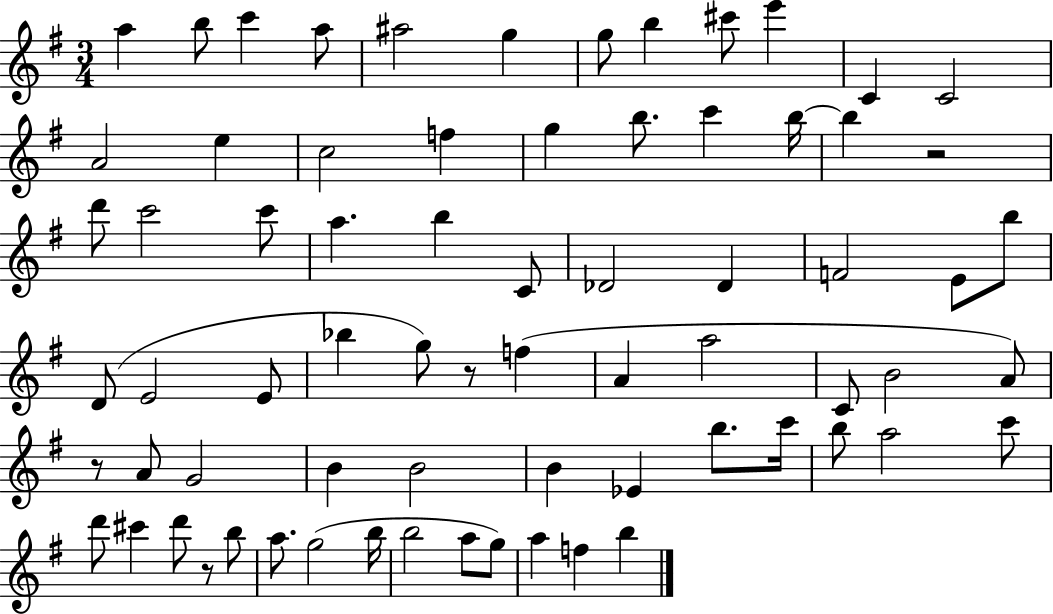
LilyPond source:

{
  \clef treble
  \numericTimeSignature
  \time 3/4
  \key g \major
  a''4 b''8 c'''4 a''8 | ais''2 g''4 | g''8 b''4 cis'''8 e'''4 | c'4 c'2 | \break a'2 e''4 | c''2 f''4 | g''4 b''8. c'''4 b''16~ | b''4 r2 | \break d'''8 c'''2 c'''8 | a''4. b''4 c'8 | des'2 des'4 | f'2 e'8 b''8 | \break d'8( e'2 e'8 | bes''4 g''8) r8 f''4( | a'4 a''2 | c'8 b'2 a'8) | \break r8 a'8 g'2 | b'4 b'2 | b'4 ees'4 b''8. c'''16 | b''8 a''2 c'''8 | \break d'''8 cis'''4 d'''8 r8 b''8 | a''8. g''2( b''16 | b''2 a''8 g''8) | a''4 f''4 b''4 | \break \bar "|."
}